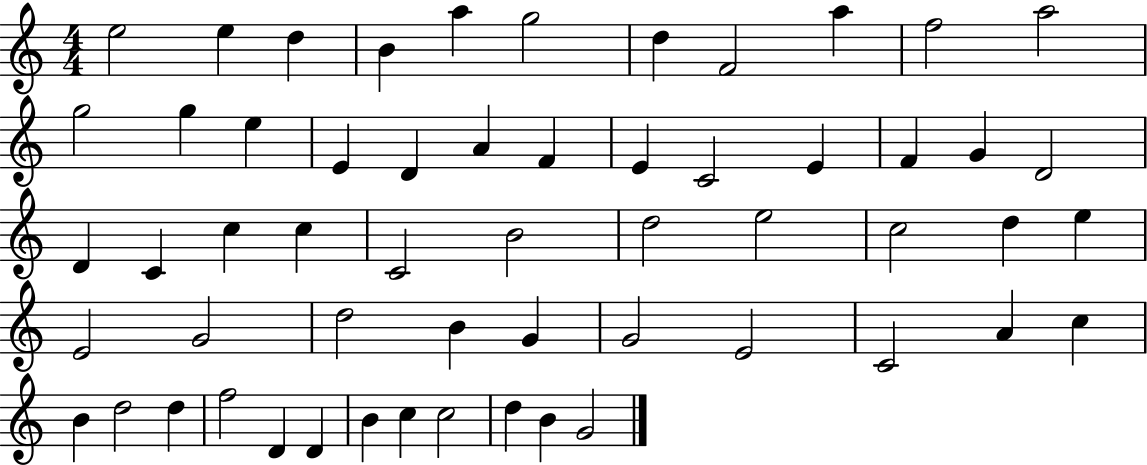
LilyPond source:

{
  \clef treble
  \numericTimeSignature
  \time 4/4
  \key c \major
  e''2 e''4 d''4 | b'4 a''4 g''2 | d''4 f'2 a''4 | f''2 a''2 | \break g''2 g''4 e''4 | e'4 d'4 a'4 f'4 | e'4 c'2 e'4 | f'4 g'4 d'2 | \break d'4 c'4 c''4 c''4 | c'2 b'2 | d''2 e''2 | c''2 d''4 e''4 | \break e'2 g'2 | d''2 b'4 g'4 | g'2 e'2 | c'2 a'4 c''4 | \break b'4 d''2 d''4 | f''2 d'4 d'4 | b'4 c''4 c''2 | d''4 b'4 g'2 | \break \bar "|."
}